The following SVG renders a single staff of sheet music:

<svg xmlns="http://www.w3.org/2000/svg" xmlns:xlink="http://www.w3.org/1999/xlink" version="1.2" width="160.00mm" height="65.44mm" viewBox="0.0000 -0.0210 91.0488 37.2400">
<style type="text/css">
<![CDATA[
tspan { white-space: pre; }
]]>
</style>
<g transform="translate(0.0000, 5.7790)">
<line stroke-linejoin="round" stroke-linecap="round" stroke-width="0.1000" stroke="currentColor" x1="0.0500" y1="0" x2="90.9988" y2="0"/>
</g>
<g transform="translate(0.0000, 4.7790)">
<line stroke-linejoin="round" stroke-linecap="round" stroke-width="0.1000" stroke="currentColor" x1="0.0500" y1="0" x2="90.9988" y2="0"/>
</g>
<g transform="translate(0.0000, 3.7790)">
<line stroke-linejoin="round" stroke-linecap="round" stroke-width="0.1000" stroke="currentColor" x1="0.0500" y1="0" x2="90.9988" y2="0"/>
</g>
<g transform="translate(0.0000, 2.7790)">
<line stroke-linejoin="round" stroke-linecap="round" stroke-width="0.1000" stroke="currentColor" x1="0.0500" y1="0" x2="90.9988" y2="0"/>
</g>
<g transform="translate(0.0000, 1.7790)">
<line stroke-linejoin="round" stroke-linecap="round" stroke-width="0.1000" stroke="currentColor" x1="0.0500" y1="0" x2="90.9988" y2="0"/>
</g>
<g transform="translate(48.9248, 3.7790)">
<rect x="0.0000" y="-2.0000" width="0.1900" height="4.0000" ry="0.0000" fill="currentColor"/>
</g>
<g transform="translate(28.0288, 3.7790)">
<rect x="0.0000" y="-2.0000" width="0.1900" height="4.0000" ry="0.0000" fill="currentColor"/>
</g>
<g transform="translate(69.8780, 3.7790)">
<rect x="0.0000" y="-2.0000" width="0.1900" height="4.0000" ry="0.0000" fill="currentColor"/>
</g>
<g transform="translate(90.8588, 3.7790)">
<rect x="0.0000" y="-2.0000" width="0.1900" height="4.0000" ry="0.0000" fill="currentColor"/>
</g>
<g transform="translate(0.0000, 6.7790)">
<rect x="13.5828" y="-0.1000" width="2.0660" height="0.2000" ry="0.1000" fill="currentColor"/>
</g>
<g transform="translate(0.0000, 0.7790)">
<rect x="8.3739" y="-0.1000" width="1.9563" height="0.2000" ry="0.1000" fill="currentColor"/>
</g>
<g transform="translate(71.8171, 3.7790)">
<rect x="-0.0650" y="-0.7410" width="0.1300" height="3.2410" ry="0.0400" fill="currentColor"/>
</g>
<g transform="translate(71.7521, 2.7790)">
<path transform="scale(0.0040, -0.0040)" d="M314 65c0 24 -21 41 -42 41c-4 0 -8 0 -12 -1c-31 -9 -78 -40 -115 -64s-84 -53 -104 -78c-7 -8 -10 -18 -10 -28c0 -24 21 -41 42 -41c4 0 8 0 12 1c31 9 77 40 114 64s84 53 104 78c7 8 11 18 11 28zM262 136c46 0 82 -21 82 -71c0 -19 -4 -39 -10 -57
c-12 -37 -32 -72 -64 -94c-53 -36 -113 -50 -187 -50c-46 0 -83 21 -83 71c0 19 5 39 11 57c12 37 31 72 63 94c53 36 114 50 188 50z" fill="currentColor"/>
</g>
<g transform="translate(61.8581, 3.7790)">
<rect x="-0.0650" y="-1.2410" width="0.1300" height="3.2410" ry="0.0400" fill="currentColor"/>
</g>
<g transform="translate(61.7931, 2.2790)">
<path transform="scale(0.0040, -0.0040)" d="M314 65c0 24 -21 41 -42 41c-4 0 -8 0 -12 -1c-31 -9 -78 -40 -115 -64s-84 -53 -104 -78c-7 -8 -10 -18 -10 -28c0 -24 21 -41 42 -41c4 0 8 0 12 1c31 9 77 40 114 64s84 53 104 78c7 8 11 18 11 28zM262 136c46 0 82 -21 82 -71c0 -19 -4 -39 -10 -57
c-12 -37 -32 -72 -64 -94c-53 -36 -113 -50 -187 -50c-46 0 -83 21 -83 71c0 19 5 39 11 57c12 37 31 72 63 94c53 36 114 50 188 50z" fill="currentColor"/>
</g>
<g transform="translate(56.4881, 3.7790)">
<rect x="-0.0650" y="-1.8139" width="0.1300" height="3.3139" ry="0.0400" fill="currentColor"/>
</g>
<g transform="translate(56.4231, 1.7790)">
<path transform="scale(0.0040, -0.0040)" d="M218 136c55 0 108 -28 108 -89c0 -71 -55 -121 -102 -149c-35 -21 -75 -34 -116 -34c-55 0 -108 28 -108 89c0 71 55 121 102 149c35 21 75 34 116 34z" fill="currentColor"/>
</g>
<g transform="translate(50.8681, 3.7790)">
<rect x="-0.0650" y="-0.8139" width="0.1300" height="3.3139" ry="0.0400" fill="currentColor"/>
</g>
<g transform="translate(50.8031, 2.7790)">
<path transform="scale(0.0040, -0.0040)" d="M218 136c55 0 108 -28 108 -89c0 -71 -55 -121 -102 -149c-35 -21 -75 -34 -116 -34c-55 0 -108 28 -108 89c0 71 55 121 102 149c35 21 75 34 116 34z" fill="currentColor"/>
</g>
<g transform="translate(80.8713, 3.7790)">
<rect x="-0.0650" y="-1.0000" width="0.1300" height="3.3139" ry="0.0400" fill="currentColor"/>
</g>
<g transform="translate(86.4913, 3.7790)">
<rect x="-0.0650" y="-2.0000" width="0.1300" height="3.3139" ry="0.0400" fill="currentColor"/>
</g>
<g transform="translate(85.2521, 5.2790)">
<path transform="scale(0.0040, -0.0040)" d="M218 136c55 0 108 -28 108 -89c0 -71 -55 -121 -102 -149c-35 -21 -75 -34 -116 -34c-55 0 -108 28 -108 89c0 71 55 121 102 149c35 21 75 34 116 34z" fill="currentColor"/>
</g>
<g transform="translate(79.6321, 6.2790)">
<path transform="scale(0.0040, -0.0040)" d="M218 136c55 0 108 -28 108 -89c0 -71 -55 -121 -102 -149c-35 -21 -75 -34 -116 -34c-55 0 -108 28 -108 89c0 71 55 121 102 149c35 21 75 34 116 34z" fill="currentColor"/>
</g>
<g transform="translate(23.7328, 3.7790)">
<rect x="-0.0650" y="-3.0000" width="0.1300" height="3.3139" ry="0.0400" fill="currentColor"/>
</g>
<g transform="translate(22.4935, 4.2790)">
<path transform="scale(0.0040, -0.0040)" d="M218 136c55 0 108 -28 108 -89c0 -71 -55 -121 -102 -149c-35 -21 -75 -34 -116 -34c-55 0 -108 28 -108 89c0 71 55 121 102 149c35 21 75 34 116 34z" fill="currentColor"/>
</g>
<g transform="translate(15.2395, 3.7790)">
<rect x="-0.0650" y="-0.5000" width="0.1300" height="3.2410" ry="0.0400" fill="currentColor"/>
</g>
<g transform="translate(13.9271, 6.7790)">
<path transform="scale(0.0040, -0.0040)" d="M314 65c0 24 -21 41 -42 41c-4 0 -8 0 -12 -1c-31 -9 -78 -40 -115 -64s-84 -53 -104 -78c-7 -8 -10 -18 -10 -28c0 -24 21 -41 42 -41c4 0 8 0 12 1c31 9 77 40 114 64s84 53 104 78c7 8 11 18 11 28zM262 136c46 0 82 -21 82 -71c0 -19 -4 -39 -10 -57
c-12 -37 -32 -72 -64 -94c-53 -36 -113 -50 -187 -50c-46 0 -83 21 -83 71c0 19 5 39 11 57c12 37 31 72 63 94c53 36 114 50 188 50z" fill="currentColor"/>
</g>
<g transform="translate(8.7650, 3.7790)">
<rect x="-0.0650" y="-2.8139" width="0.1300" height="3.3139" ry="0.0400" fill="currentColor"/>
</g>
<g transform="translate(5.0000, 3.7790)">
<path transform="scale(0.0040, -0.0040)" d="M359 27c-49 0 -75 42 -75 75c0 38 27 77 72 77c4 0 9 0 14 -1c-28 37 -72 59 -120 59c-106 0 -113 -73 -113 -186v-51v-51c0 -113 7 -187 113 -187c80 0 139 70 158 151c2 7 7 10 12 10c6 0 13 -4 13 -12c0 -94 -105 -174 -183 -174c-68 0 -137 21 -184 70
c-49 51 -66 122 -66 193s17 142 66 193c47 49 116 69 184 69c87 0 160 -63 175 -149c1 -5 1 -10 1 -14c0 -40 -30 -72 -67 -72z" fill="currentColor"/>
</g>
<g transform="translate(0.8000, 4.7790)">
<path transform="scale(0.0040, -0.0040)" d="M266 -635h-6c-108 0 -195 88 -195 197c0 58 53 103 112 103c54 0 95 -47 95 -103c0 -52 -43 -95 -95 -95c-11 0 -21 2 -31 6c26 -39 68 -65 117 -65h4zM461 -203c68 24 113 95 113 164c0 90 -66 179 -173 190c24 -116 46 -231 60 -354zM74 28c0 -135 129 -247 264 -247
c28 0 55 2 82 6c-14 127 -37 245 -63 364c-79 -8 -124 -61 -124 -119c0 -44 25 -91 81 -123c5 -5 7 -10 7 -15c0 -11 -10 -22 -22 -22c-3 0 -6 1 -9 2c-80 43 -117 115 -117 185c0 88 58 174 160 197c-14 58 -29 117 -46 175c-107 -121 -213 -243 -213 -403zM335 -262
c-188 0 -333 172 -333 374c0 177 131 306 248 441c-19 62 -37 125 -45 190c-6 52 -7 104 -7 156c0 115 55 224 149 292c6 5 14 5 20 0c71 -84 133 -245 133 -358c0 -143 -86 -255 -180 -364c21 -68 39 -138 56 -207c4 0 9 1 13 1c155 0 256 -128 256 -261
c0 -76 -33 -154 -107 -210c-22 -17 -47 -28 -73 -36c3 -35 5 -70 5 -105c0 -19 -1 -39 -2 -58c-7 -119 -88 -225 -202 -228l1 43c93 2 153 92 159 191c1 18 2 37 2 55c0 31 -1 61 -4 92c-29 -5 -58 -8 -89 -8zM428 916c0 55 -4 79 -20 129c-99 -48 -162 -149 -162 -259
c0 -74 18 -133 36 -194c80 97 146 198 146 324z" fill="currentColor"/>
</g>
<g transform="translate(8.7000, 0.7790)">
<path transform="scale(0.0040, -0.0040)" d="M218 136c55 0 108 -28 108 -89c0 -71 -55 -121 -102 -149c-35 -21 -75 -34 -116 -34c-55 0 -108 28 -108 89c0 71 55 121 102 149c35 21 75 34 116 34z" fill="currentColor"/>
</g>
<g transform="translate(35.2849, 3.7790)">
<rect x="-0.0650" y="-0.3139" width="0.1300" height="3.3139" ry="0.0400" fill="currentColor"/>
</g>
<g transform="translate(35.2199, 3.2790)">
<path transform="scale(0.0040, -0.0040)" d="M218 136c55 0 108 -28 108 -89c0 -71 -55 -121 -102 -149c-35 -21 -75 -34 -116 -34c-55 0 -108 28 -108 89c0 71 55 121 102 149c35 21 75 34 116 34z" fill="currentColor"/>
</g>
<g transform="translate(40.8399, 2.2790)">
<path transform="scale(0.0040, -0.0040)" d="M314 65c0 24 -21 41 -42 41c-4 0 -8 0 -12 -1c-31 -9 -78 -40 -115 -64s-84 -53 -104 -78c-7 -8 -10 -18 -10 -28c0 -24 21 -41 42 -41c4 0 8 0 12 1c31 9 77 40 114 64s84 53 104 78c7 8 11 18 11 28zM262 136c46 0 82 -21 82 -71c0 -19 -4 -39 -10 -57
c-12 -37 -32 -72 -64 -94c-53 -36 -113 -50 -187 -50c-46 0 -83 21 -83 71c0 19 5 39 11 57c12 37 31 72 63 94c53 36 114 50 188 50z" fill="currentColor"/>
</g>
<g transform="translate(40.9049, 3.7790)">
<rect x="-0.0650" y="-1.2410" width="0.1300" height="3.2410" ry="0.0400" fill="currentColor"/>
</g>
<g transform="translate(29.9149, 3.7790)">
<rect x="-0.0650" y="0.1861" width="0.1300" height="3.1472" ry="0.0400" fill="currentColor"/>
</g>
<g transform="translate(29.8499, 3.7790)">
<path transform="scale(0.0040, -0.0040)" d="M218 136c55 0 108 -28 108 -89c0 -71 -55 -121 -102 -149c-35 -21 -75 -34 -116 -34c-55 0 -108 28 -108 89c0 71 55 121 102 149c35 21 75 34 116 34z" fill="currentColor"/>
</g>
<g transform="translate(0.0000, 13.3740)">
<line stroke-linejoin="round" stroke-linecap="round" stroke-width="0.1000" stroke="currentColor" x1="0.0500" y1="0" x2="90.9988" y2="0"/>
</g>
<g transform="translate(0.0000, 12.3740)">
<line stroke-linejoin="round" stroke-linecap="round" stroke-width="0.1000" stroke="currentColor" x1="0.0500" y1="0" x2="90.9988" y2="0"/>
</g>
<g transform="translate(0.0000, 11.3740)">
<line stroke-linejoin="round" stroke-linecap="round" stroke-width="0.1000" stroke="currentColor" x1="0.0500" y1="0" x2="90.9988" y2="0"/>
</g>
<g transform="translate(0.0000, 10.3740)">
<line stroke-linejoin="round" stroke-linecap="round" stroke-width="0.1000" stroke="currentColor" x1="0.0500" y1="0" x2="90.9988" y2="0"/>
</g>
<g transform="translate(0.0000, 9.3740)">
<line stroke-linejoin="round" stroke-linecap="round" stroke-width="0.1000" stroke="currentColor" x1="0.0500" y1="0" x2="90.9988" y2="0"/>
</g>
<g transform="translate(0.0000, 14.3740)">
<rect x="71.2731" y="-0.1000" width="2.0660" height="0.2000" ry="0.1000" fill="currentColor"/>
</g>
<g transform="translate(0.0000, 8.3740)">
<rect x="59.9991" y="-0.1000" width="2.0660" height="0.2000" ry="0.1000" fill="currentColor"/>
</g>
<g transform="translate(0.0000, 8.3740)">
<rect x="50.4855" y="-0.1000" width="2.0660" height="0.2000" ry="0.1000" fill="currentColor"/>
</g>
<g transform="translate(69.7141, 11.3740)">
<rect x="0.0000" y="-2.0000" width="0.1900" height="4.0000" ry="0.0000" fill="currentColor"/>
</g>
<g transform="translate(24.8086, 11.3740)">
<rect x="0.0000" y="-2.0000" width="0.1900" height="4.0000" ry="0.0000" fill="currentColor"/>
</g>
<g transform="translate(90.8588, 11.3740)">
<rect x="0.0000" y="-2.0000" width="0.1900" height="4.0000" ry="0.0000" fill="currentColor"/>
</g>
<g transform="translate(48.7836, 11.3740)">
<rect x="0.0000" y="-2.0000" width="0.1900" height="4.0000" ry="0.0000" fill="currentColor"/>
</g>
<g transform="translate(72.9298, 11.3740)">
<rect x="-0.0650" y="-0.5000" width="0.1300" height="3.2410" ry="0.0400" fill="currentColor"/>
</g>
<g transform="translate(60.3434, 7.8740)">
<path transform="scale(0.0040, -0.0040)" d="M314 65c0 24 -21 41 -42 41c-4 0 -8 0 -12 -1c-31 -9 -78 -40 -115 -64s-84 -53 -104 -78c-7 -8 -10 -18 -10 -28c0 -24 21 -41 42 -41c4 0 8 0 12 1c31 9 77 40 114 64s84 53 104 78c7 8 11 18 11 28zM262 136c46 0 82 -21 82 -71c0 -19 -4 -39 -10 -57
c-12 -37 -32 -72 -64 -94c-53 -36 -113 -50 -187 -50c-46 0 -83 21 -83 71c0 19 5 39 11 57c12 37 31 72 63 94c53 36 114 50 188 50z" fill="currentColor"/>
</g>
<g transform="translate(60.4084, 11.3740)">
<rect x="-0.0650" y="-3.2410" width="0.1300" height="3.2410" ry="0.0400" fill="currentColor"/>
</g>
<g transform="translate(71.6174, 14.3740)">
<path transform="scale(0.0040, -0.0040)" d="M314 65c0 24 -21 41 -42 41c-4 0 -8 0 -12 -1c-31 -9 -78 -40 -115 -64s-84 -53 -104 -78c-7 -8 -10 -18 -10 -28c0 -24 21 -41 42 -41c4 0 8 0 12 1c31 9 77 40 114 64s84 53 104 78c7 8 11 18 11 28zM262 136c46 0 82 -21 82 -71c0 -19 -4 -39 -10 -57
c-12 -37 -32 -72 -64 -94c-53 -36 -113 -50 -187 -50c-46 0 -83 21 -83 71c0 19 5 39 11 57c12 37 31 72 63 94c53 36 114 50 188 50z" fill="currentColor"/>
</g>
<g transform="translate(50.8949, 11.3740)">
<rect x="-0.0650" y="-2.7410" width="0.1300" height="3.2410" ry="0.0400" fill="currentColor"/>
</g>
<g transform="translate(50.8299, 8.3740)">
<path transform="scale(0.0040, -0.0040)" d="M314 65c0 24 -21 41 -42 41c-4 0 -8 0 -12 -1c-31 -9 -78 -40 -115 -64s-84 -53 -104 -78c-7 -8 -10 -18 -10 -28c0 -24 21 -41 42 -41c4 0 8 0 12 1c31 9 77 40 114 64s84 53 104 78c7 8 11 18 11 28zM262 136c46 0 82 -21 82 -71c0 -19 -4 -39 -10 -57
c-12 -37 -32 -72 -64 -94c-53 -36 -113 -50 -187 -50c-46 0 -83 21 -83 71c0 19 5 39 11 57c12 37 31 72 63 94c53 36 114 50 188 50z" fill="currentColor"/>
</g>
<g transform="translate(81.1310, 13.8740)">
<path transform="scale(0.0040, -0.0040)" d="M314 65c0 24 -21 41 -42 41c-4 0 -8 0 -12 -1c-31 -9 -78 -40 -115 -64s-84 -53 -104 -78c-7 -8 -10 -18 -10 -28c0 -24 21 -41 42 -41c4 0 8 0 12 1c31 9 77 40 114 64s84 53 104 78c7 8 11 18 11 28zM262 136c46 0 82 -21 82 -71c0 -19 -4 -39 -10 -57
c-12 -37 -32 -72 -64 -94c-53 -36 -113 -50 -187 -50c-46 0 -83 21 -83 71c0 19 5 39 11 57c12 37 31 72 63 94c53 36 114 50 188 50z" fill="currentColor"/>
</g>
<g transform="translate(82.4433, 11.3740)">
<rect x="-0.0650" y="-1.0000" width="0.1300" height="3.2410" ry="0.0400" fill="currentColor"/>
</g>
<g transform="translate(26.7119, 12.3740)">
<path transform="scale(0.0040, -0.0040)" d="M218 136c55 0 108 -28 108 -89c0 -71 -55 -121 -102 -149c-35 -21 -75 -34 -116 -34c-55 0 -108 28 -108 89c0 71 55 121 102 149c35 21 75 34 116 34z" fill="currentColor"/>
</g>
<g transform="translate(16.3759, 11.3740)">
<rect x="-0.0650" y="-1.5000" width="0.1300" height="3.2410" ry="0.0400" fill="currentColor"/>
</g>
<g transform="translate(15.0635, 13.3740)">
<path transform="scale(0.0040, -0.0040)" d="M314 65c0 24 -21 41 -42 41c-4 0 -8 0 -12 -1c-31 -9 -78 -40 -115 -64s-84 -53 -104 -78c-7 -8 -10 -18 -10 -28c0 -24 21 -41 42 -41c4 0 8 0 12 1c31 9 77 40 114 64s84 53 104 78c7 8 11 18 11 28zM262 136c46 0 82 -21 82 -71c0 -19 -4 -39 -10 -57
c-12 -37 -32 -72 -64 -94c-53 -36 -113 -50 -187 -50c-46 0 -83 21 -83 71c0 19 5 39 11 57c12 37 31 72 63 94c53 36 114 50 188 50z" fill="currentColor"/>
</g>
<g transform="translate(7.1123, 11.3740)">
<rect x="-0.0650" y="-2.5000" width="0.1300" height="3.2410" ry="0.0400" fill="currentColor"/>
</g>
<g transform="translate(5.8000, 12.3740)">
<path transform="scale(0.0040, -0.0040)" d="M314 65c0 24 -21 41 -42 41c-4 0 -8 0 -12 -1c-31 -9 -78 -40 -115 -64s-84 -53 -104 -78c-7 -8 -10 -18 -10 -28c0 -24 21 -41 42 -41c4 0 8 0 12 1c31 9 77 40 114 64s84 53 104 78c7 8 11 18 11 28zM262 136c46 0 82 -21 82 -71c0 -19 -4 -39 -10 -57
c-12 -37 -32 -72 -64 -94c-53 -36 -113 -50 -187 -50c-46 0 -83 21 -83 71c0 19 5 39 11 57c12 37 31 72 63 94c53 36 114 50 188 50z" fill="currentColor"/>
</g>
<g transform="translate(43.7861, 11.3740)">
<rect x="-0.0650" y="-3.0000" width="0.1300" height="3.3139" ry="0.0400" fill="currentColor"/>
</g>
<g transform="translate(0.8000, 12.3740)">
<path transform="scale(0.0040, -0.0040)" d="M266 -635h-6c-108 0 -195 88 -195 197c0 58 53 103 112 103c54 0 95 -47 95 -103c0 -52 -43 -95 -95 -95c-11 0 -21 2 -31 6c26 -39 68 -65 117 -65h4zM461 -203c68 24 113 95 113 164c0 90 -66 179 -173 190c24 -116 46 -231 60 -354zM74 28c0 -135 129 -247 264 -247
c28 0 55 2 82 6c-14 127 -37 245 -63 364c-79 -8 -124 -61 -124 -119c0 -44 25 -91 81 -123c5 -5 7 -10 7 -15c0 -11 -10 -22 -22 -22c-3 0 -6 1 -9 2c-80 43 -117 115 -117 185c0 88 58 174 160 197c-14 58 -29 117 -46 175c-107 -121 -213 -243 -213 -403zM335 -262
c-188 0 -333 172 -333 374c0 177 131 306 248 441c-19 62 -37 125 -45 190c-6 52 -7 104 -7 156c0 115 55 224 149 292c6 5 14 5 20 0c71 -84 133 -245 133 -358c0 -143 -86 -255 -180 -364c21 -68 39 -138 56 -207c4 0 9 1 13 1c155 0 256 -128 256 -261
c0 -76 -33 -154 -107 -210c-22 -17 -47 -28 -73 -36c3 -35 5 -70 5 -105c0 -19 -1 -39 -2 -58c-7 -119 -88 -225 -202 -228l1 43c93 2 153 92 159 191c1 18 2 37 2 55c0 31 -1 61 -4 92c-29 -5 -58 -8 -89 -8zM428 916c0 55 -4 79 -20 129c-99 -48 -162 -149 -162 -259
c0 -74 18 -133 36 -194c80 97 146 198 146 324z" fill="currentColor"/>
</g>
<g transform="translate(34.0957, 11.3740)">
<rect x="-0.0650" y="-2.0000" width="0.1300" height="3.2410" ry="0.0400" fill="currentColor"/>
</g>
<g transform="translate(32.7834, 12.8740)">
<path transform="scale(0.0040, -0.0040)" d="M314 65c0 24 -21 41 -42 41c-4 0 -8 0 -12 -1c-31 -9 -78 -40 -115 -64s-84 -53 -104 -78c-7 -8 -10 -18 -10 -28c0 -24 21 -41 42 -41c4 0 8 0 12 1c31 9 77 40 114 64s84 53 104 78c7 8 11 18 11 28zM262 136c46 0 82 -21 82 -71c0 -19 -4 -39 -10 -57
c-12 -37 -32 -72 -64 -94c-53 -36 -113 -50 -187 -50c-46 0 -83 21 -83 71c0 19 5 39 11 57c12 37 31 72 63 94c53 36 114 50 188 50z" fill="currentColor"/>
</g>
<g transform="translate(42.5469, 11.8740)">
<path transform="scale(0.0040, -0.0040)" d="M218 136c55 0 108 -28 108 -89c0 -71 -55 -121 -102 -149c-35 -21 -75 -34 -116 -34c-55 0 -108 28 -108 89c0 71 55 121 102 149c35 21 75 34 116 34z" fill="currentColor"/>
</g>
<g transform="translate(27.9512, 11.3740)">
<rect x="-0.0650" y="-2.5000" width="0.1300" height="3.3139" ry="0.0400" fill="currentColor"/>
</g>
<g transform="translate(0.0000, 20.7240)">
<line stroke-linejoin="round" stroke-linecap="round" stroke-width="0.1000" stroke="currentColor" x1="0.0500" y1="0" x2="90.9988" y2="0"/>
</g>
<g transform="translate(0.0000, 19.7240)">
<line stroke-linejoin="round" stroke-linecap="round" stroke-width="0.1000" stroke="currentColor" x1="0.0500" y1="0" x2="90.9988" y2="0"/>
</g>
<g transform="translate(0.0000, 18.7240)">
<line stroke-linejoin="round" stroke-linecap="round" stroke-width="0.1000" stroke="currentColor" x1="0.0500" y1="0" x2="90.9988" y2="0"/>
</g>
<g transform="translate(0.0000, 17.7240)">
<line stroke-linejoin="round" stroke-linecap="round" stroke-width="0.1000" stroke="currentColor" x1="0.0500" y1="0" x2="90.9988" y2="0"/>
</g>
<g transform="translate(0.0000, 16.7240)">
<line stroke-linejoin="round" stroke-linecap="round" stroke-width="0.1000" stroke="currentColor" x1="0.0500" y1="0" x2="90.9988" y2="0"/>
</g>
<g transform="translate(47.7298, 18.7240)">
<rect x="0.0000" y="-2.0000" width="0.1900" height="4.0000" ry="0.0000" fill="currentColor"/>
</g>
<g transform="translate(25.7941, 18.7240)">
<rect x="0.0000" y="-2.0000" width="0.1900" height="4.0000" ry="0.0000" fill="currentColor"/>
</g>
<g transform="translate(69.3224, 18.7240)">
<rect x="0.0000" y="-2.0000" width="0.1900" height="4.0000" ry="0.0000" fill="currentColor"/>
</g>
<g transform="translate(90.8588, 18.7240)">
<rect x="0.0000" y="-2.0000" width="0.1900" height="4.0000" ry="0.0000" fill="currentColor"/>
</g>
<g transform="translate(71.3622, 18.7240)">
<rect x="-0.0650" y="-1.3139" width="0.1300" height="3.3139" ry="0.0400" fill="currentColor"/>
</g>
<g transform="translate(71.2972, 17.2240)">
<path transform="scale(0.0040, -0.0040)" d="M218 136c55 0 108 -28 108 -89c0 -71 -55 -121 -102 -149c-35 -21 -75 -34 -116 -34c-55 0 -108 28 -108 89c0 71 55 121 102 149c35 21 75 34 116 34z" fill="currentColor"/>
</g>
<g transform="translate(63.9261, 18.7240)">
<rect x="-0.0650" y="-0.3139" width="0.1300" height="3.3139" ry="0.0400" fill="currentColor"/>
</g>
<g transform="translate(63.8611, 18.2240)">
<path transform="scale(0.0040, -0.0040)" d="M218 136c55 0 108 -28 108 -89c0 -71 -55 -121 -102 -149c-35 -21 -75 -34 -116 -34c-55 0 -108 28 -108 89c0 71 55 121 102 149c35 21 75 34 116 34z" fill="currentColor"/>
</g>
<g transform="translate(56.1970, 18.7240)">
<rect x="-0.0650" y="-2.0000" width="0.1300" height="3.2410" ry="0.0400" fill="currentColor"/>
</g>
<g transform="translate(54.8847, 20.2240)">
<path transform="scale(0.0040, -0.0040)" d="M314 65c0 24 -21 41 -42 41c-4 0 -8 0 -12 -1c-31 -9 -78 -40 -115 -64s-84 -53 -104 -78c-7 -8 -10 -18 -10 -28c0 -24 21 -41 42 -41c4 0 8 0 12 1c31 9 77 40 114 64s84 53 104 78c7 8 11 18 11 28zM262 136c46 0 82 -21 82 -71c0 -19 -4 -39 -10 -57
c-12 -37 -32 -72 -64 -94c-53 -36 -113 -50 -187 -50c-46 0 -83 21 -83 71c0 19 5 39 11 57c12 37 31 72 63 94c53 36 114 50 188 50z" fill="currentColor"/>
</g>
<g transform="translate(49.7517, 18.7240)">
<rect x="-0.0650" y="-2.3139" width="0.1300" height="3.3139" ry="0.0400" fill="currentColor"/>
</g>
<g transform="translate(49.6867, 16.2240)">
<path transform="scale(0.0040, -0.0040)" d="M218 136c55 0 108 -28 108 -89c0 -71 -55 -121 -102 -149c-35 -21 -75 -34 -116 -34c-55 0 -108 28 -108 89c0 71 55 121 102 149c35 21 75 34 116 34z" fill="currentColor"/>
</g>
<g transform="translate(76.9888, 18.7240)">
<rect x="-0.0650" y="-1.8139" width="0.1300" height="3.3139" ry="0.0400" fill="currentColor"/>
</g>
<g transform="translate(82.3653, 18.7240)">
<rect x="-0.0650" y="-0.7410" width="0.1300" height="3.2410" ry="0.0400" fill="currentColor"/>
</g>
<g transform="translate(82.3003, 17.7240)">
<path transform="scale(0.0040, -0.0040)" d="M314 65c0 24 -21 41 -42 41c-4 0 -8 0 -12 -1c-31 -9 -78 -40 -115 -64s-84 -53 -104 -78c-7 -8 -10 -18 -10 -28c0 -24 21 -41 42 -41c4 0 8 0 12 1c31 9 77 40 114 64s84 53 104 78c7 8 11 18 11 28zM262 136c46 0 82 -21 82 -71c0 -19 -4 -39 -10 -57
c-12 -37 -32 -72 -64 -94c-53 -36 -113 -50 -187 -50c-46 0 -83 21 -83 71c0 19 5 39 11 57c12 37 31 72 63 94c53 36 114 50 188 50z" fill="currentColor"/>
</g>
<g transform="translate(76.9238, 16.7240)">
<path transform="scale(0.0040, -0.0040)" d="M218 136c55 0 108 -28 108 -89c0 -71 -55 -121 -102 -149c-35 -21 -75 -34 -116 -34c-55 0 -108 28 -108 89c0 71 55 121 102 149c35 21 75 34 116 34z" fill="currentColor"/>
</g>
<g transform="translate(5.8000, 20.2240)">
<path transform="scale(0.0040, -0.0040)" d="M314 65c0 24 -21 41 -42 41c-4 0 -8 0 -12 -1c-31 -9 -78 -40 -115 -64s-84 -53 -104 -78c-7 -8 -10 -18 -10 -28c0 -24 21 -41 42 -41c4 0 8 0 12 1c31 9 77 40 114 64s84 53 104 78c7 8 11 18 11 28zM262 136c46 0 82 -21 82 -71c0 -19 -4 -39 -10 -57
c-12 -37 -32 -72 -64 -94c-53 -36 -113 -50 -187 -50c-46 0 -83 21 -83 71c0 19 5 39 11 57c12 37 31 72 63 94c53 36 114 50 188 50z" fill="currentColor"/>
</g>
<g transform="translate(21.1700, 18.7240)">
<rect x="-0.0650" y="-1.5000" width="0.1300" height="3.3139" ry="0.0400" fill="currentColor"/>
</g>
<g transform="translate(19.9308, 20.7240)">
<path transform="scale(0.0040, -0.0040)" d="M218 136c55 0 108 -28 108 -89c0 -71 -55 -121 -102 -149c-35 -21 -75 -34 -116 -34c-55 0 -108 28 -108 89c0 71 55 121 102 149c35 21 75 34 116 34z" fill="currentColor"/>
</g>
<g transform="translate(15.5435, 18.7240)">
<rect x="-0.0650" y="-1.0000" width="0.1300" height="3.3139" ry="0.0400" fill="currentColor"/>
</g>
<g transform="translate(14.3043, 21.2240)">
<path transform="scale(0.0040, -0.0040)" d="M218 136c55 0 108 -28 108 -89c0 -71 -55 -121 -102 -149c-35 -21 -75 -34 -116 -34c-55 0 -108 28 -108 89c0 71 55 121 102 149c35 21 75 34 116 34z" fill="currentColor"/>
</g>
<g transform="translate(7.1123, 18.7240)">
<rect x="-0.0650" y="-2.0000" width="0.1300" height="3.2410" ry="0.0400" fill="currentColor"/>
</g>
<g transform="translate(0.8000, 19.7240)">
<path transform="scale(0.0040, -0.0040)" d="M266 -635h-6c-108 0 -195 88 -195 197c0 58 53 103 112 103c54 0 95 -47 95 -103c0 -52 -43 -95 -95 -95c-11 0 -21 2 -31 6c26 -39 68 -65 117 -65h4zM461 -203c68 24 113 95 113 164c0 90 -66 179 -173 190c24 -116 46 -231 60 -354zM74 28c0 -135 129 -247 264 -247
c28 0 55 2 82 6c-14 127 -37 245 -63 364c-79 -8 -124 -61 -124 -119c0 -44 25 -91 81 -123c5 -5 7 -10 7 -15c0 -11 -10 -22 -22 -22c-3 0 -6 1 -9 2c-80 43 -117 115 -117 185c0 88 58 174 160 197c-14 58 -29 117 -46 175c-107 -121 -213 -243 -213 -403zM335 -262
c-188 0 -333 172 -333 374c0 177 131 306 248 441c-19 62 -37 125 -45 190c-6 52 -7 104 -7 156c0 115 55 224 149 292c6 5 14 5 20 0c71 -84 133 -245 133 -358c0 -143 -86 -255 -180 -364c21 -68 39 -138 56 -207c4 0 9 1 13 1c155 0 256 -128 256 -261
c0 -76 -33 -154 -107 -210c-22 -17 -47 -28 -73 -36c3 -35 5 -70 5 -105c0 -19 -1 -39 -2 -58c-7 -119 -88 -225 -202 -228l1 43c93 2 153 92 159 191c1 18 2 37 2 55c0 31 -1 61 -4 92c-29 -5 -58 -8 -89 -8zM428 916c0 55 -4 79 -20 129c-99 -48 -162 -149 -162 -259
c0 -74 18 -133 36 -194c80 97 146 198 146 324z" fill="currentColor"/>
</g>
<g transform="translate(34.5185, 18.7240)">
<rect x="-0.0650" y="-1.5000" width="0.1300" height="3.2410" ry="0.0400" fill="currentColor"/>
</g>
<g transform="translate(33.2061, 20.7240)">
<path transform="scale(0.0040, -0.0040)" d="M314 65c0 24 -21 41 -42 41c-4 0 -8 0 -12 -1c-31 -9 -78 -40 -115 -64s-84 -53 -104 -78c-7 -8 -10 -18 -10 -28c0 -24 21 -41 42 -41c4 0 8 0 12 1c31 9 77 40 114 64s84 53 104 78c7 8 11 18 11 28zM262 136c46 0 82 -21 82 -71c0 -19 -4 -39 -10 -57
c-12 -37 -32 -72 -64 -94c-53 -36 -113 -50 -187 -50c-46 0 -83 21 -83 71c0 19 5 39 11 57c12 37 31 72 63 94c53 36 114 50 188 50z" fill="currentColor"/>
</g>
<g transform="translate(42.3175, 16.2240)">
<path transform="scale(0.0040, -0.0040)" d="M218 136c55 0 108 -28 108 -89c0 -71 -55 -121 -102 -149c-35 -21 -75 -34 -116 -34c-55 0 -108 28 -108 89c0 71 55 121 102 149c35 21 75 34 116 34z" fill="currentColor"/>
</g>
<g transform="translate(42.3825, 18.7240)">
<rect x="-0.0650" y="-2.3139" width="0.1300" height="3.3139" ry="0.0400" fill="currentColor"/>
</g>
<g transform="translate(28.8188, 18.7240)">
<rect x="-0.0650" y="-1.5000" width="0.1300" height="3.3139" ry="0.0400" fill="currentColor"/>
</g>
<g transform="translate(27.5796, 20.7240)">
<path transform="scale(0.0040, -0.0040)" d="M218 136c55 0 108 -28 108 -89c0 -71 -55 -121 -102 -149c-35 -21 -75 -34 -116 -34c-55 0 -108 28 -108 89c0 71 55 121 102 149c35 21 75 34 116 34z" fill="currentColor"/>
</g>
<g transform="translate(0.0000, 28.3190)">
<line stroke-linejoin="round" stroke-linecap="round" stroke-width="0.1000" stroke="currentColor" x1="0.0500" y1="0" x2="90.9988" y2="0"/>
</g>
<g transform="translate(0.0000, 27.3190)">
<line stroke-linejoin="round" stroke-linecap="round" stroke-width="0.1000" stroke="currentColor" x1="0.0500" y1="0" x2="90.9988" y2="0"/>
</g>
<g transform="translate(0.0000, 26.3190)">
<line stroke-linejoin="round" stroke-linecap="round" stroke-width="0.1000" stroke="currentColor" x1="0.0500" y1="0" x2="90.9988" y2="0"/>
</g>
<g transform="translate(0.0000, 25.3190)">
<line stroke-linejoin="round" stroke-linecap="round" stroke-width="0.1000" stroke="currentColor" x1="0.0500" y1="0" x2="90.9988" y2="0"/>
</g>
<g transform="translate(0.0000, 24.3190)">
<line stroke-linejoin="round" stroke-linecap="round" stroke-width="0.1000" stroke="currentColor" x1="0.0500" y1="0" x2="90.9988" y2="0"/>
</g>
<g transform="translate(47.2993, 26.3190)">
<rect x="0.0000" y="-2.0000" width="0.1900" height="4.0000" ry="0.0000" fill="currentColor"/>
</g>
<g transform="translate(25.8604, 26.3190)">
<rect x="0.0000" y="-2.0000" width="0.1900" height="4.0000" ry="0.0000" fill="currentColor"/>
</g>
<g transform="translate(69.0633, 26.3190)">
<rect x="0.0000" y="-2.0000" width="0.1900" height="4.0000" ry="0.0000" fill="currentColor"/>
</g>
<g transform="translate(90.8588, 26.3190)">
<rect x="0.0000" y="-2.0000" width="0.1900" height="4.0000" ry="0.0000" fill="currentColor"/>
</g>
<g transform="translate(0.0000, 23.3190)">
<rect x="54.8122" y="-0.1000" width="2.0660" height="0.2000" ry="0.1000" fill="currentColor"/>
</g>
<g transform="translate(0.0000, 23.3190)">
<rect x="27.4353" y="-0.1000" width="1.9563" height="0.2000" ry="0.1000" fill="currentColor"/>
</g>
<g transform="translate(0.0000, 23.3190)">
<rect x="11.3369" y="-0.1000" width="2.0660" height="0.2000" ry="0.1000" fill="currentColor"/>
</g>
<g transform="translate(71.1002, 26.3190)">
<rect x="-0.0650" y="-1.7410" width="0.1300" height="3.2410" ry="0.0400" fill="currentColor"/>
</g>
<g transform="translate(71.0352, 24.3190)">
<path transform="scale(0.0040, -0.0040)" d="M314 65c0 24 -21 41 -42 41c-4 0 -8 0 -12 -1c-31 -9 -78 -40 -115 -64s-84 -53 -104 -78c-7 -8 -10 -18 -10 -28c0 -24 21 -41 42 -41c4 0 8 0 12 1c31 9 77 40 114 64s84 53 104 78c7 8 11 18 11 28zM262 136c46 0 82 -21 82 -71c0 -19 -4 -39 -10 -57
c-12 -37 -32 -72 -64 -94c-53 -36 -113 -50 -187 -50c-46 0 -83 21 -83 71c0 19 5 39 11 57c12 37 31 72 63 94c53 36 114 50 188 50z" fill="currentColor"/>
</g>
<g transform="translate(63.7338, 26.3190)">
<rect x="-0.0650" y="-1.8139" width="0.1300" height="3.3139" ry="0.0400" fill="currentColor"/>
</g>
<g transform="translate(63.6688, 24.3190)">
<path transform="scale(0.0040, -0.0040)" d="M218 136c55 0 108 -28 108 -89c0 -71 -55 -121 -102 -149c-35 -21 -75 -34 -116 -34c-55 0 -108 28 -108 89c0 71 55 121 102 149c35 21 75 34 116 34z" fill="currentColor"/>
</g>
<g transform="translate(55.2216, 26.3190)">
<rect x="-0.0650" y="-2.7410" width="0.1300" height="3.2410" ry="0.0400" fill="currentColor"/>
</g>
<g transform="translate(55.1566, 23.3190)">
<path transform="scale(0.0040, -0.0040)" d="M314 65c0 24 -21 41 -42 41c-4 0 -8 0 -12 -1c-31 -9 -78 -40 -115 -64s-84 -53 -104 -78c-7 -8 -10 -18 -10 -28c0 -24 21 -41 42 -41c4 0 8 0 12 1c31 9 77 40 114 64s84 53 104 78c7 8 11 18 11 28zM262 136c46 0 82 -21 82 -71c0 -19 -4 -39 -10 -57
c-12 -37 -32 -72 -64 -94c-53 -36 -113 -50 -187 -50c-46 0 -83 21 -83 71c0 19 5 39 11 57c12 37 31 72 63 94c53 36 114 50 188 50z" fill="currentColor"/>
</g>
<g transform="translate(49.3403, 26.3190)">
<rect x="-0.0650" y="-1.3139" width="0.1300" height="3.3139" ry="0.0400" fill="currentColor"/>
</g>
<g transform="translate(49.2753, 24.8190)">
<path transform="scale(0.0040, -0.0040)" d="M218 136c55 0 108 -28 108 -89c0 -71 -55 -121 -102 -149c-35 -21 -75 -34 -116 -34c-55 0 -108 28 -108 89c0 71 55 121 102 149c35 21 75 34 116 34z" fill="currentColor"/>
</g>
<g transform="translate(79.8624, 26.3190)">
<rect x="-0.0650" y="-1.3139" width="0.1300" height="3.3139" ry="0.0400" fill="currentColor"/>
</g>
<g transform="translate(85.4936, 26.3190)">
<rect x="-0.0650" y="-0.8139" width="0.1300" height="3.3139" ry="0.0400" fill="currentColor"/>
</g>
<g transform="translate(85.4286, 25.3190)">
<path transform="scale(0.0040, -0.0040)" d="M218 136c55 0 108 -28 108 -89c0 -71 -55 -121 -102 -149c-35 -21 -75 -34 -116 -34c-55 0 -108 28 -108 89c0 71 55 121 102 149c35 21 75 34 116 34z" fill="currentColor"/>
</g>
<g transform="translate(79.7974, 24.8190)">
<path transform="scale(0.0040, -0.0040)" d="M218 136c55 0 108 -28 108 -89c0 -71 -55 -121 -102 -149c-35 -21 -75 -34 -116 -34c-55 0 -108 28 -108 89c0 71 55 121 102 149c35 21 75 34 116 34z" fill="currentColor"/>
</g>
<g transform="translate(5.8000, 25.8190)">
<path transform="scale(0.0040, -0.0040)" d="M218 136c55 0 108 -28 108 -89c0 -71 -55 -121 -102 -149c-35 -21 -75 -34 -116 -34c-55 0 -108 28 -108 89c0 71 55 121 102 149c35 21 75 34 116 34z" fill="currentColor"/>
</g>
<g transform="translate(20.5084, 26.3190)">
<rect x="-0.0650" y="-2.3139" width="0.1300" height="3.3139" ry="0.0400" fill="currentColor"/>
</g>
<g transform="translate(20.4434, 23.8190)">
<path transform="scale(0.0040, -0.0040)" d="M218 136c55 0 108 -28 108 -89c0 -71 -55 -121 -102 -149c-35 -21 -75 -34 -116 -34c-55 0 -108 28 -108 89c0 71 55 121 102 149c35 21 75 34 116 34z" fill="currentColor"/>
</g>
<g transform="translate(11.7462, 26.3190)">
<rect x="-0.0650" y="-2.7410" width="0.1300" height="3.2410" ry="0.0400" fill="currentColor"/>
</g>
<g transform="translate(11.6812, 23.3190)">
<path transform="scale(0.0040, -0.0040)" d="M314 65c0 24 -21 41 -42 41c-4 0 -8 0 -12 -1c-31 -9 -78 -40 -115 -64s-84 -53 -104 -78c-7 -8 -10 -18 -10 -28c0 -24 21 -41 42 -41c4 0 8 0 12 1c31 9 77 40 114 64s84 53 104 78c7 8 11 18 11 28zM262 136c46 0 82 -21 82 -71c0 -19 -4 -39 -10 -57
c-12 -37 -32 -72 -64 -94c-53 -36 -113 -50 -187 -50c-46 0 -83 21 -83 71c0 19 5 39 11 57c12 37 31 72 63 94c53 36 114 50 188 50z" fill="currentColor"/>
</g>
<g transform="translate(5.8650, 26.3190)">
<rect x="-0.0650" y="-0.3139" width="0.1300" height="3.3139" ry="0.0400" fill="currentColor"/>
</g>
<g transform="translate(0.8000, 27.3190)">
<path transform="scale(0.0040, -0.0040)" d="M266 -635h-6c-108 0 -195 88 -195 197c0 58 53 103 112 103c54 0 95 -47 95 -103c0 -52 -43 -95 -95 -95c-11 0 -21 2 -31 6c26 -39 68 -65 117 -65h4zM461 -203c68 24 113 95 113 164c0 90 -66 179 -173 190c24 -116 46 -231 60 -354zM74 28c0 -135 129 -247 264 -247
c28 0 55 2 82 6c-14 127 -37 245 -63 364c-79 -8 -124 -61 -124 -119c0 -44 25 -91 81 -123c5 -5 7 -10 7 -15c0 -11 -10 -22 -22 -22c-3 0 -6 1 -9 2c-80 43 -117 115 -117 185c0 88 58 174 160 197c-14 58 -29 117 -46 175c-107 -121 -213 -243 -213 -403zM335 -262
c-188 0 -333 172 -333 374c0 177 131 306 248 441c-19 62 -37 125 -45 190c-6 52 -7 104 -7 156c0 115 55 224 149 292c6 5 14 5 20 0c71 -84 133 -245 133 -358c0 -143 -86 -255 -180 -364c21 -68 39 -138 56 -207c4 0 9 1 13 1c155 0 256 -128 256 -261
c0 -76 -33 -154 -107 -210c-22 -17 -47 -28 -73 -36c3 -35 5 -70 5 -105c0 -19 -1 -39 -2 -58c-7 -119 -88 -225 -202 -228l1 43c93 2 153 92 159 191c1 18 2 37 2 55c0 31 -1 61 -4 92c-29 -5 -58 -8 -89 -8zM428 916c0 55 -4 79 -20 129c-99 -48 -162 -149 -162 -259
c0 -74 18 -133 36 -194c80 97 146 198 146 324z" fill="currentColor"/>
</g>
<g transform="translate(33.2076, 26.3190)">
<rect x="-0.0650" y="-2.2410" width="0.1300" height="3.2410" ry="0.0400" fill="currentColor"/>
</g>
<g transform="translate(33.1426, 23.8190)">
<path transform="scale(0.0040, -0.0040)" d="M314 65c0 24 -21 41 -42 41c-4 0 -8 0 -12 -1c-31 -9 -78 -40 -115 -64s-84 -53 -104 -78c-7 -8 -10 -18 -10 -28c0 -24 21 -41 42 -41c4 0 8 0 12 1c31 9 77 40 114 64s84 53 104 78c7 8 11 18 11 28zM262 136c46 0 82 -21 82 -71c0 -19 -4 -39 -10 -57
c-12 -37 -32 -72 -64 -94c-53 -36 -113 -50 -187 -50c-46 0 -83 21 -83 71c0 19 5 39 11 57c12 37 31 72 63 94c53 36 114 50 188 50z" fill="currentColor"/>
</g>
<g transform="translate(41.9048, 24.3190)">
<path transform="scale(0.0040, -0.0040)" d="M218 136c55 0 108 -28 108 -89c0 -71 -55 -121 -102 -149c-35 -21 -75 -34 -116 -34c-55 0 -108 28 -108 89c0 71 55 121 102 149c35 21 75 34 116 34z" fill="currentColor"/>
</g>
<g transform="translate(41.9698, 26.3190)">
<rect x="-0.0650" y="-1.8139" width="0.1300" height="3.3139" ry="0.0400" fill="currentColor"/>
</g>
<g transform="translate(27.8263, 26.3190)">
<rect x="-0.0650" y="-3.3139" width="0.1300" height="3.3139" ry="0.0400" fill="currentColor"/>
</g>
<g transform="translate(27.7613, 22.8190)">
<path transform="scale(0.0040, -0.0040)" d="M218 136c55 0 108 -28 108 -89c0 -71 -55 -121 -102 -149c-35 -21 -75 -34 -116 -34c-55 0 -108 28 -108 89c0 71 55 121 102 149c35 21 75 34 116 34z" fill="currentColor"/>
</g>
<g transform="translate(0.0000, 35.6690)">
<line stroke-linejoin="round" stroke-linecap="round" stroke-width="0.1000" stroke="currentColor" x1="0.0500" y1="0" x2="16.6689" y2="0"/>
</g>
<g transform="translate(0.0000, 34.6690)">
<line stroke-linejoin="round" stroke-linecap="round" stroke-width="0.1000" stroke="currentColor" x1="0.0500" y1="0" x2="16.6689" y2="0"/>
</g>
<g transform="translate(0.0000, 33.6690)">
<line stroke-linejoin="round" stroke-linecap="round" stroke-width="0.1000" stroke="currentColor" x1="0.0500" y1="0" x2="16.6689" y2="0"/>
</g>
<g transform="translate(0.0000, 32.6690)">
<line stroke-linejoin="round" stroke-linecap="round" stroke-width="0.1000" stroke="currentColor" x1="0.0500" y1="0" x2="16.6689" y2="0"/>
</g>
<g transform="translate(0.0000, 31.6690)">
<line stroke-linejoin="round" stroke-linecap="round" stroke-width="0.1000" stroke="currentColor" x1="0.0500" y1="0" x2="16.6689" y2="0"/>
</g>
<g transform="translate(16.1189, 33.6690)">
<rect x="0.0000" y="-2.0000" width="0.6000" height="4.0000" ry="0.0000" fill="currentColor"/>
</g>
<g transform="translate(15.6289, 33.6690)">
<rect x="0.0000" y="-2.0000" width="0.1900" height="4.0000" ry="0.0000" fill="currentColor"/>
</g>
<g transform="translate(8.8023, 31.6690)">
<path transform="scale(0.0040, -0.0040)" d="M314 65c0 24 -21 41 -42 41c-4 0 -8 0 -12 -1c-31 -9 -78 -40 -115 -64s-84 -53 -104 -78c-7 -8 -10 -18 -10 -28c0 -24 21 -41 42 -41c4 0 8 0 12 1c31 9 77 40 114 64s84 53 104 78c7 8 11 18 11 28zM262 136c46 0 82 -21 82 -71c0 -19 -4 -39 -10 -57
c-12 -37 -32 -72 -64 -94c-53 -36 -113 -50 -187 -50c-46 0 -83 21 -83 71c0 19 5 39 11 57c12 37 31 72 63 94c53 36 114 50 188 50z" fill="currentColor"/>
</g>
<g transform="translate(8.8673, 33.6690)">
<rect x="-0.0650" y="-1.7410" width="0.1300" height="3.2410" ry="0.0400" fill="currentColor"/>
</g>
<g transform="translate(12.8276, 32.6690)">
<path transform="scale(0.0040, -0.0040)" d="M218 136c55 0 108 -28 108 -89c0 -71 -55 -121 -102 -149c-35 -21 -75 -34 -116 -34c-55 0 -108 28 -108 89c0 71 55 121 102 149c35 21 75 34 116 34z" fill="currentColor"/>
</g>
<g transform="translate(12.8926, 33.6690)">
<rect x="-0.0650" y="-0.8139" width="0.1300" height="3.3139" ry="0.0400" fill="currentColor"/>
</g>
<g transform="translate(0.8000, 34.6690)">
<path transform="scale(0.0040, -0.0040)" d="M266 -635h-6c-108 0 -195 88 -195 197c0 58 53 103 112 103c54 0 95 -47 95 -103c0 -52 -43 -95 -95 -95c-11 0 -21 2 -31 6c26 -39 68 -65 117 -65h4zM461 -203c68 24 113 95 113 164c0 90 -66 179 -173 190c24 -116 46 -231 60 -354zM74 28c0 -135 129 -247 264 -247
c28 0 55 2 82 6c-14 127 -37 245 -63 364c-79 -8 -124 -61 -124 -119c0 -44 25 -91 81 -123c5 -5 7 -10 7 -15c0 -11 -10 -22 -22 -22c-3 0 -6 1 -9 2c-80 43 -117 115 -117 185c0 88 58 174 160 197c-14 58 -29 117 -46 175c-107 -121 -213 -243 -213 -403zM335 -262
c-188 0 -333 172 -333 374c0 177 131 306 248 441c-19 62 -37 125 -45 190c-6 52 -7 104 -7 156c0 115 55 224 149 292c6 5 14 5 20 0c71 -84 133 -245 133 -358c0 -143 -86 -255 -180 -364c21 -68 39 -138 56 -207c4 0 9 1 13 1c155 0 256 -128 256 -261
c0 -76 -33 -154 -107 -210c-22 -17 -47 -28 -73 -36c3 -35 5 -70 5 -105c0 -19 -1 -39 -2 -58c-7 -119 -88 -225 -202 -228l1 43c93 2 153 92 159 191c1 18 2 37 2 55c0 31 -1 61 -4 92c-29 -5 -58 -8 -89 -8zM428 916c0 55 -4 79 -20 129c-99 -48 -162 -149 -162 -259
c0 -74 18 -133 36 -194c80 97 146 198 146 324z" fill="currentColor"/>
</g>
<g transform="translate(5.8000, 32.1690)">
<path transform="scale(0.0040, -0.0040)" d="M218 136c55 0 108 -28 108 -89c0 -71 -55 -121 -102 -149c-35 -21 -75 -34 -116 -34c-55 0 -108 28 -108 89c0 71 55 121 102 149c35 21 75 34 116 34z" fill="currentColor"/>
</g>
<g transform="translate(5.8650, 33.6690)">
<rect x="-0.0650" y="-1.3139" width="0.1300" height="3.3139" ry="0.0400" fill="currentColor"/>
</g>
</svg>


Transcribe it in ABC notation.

X:1
T:
M:C
L:1/8
K:C
a2 C4 A2 | B2 c2 e4 | d2 f2 e4 | d4 D2 F2 |
G4 E4 | G2 F4 A2 | a4 b4 | C4 D4 |
F4 D2 E2 | E2 E4 g2 | g2 F4 c2 | e2 f2 d4 |
c2 a4 g2 | b2 g4 f2 | e2 a4 f2 | f4 e2 d2 |
e2 f4 d2 |]